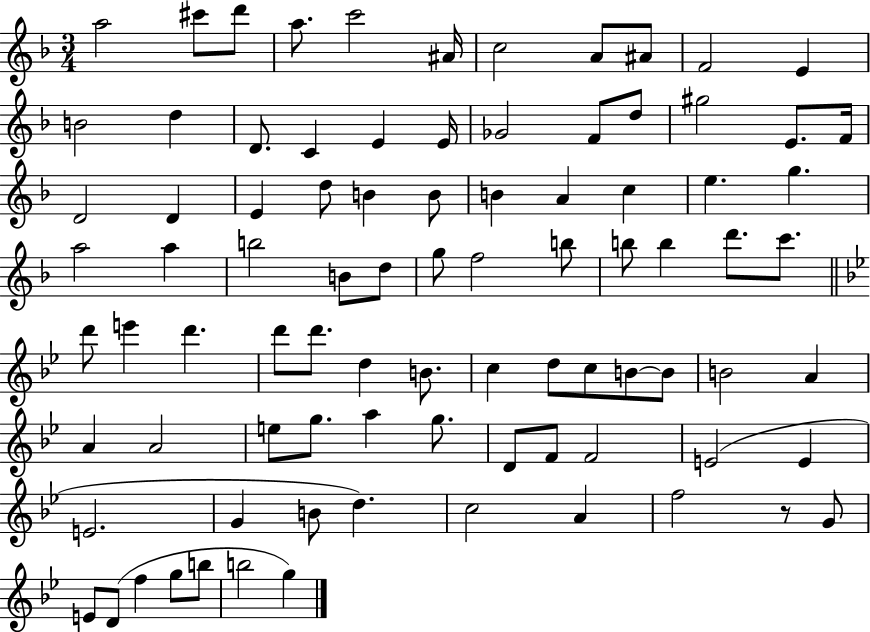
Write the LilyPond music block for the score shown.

{
  \clef treble
  \numericTimeSignature
  \time 3/4
  \key f \major
  a''2 cis'''8 d'''8 | a''8. c'''2 ais'16 | c''2 a'8 ais'8 | f'2 e'4 | \break b'2 d''4 | d'8. c'4 e'4 e'16 | ges'2 f'8 d''8 | gis''2 e'8. f'16 | \break d'2 d'4 | e'4 d''8 b'4 b'8 | b'4 a'4 c''4 | e''4. g''4. | \break a''2 a''4 | b''2 b'8 d''8 | g''8 f''2 b''8 | b''8 b''4 d'''8. c'''8. | \break \bar "||" \break \key bes \major d'''8 e'''4 d'''4. | d'''8 d'''8. d''4 b'8. | c''4 d''8 c''8 b'8~ b'8 | b'2 a'4 | \break a'4 a'2 | e''8 g''8. a''4 g''8. | d'8 f'8 f'2 | e'2( e'4 | \break e'2. | g'4 b'8 d''4.) | c''2 a'4 | f''2 r8 g'8 | \break e'8 d'8( f''4 g''8 b''8 | b''2 g''4) | \bar "|."
}